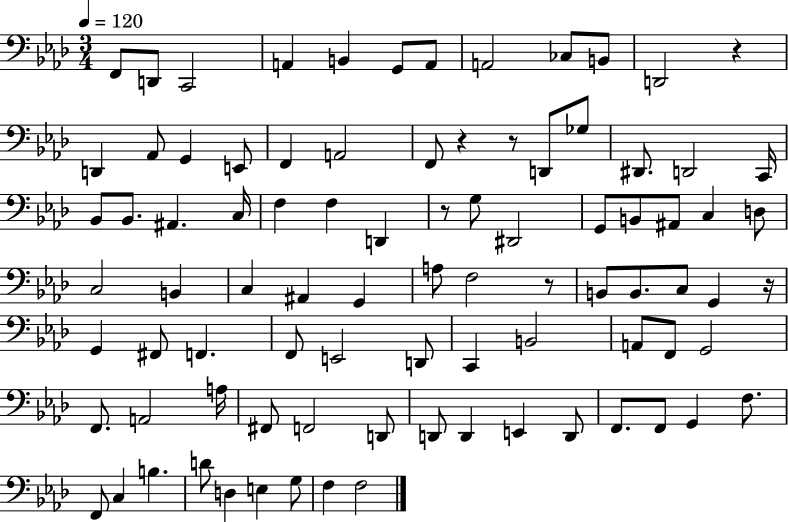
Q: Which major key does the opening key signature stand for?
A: Ab major